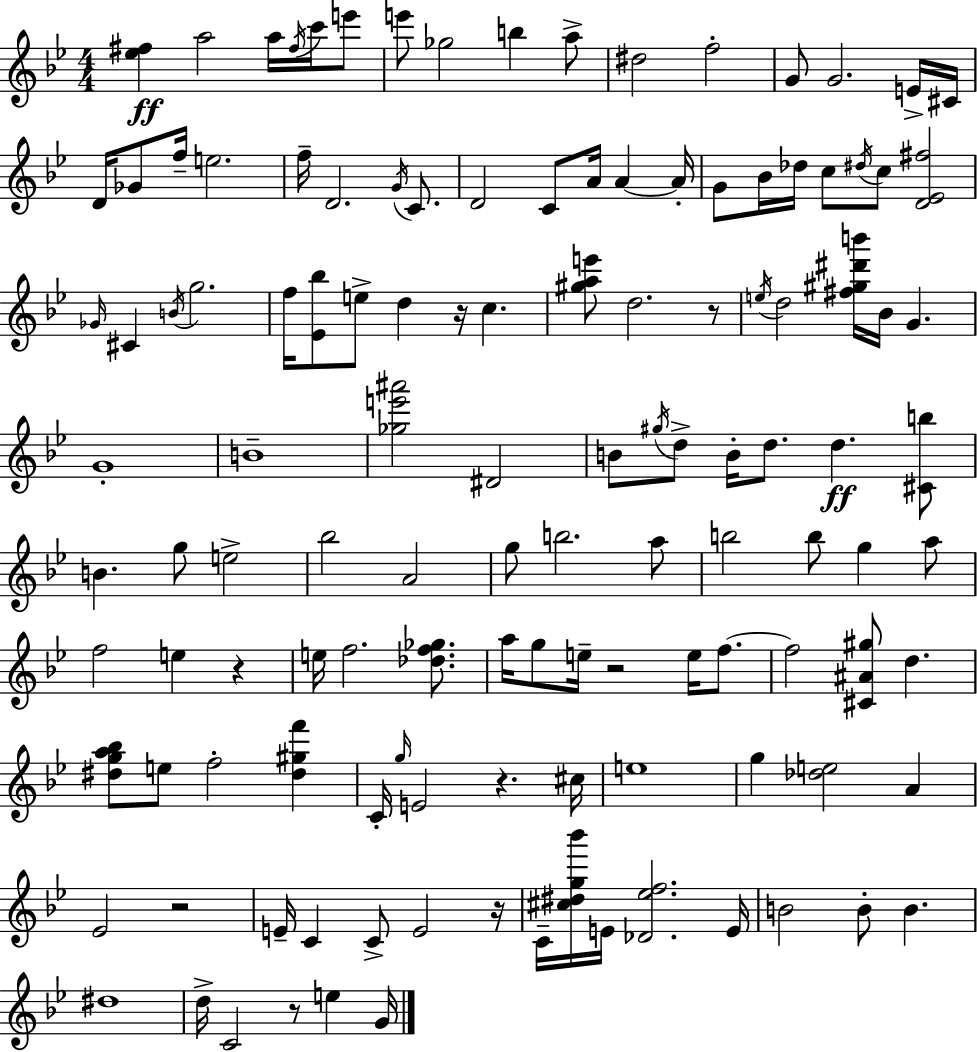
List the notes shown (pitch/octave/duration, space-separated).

[Eb5,F#5]/q A5/h A5/s {F#5/s} C6/s E6/e E6/e Gb5/h B5/q A5/e D#5/h F5/h G4/e G4/h. E4/s C#4/s D4/s Gb4/e F5/s E5/h. F5/s D4/h. {G4/s} C4/e. D4/h C4/e A4/s A4/q A4/s G4/e Bb4/s Db5/s C5/e {D#5/s} C5/e [D4,Eb4,F#5]/h {Gb4/s} C#4/q {B4/s} G5/h. F5/s [Eb4,Bb5]/e E5/e D5/q R/s C5/q. [G#5,A5,E6]/e D5/h. R/e {E5/s} D5/h [F#5,G#5,D#6,B6]/s Bb4/s G4/q. G4/w B4/w [Gb5,E6,A#6]/h D#4/h B4/e {G#5/s} D5/e B4/s D5/e. D5/q. [C#4,B5]/e B4/q. G5/e E5/h Bb5/h A4/h G5/e B5/h. A5/e B5/h B5/e G5/q A5/e F5/h E5/q R/q E5/s F5/h. [Db5,F5,Gb5]/e. A5/s G5/e E5/s R/h E5/s F5/e. F5/h [C#4,A#4,G#5]/e D5/q. [D#5,G5,A5,Bb5]/e E5/e F5/h [D#5,G#5,F6]/q C4/s {G5/s} E4/h R/q. C#5/s E5/w G5/q [Db5,E5]/h A4/q Eb4/h R/h E4/s C4/q C4/e E4/h R/s C4/s [C#5,D#5,G5,Bb6]/s E4/s [Db4,Eb5,F5]/h. E4/s B4/h B4/e B4/q. D#5/w D5/s C4/h R/e E5/q G4/s